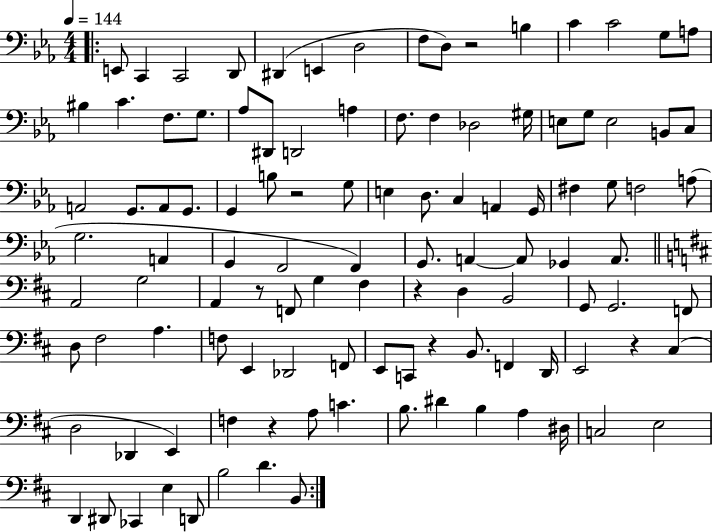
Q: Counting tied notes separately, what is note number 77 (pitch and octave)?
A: C2